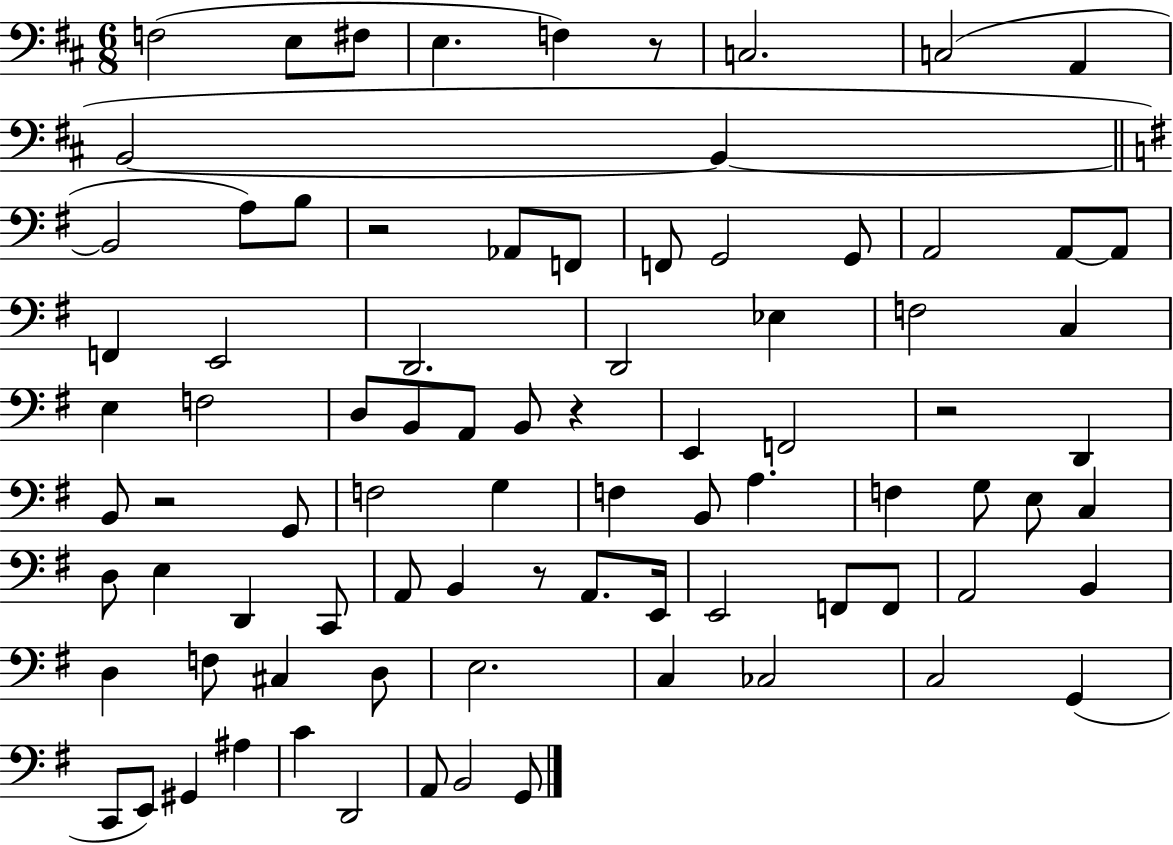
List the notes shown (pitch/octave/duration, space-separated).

F3/h E3/e F#3/e E3/q. F3/q R/e C3/h. C3/h A2/q B2/h B2/q B2/h A3/e B3/e R/h Ab2/e F2/e F2/e G2/h G2/e A2/h A2/e A2/e F2/q E2/h D2/h. D2/h Eb3/q F3/h C3/q E3/q F3/h D3/e B2/e A2/e B2/e R/q E2/q F2/h R/h D2/q B2/e R/h G2/e F3/h G3/q F3/q B2/e A3/q. F3/q G3/e E3/e C3/q D3/e E3/q D2/q C2/e A2/e B2/q R/e A2/e. E2/s E2/h F2/e F2/e A2/h B2/q D3/q F3/e C#3/q D3/e E3/h. C3/q Cb3/h C3/h G2/q C2/e E2/e G#2/q A#3/q C4/q D2/h A2/e B2/h G2/e